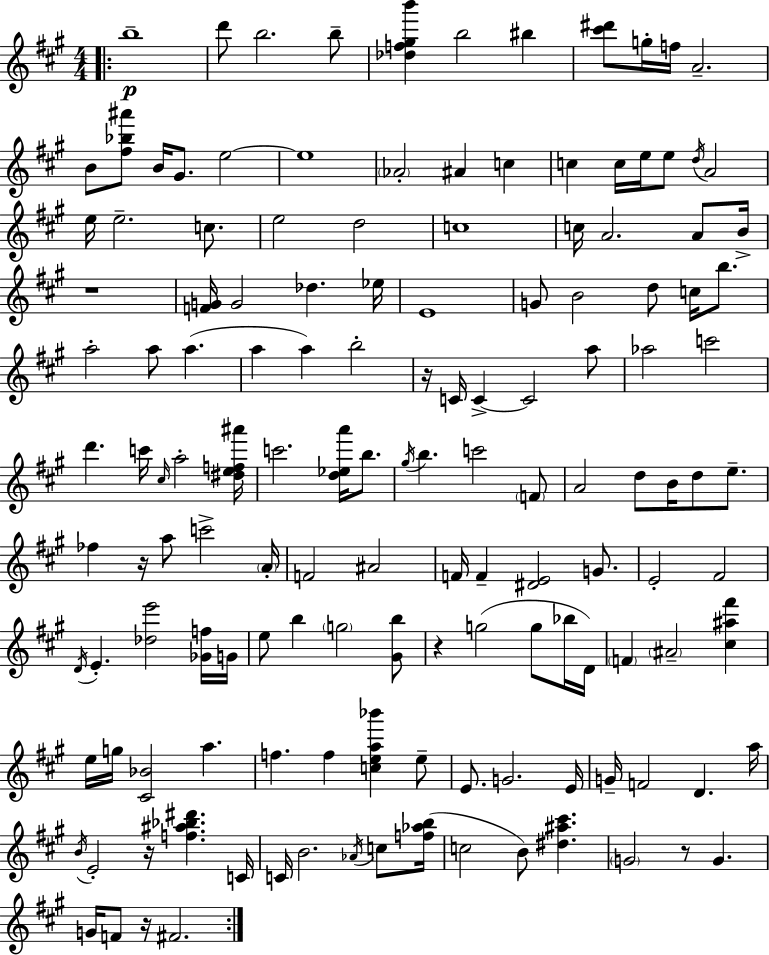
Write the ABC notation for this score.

X:1
T:
M:4/4
L:1/8
K:A
|: !p!!tenuto!b8 | d' b6 !tenuto!b | [_d=fgb']2 b4 ^b2 | [c'^d'] .=g/2 =f/2 !tenuto!A6 |
B [f_b^a'] =B/2 G3/2 e4- | e8 | ._A4 ^A2 =c2 | =c2 =c/2 e/2 e {/d/2} A4 |
e/2 !tenuto!e6 =c3/2 | e4 d4 | =c8 | =c/2 A6 A !accent!B/2 |
z8 | [=F=G]/2 =G4 _d3 _e/2 | E8 | =G B4 d =c/2 b3/2 |
.a4 a (a3 | a2 a2) .b4 | z/2 =C/2 !accent!=C2- =C4 a | _a4 =c'4 |
d'3 =c'/2 {^c/2} .a4 [^de=f^a']/2 | =c'6 [d_ea']/2 b3/2 | {/g/2} b3 =c'4 =F | A4 d B/2 d !tenuto!e3/2 |
_f2 z/2 a !accent!=c'4 .A/2 | =F4 ^A4 | =F/2 !tenuto!=F2 [^DE]4 =G3/2 | .E4 F4 |
{/D/2} .E3 [_de']4 [_G=f]/2 =G/2 | e b2 =g4 [^Gb] | z2 (=g4 =g _b/2 D/2) | =F2 !tenuto!^A4 [c^a^f']2 |
e/2 =g/2 [C_B]4 a3 | =f3 =f2 [=cea_b']2 !tenuto!e | E3/2 =G6 E/2 | !tenuto!=G/2 =F4 D3 a/2 |
{/B/2} .E4 z/2 [=f^a_b^d']3 =C/2 | =C/2 B6 {/_A/2} =c ([=f_ab]/2 | =c4 B) [^d^a^c']3 | =G4 z =G3 |
=G/2 =F z/2 ^F6 :|